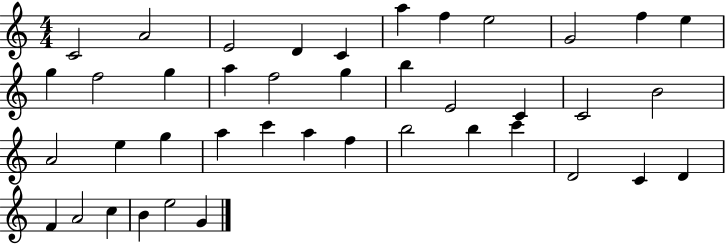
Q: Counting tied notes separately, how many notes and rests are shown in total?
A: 41